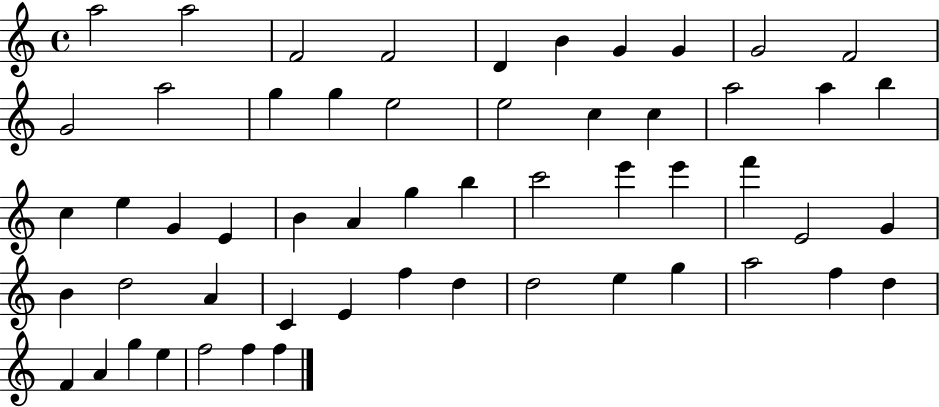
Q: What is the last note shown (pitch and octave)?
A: F5